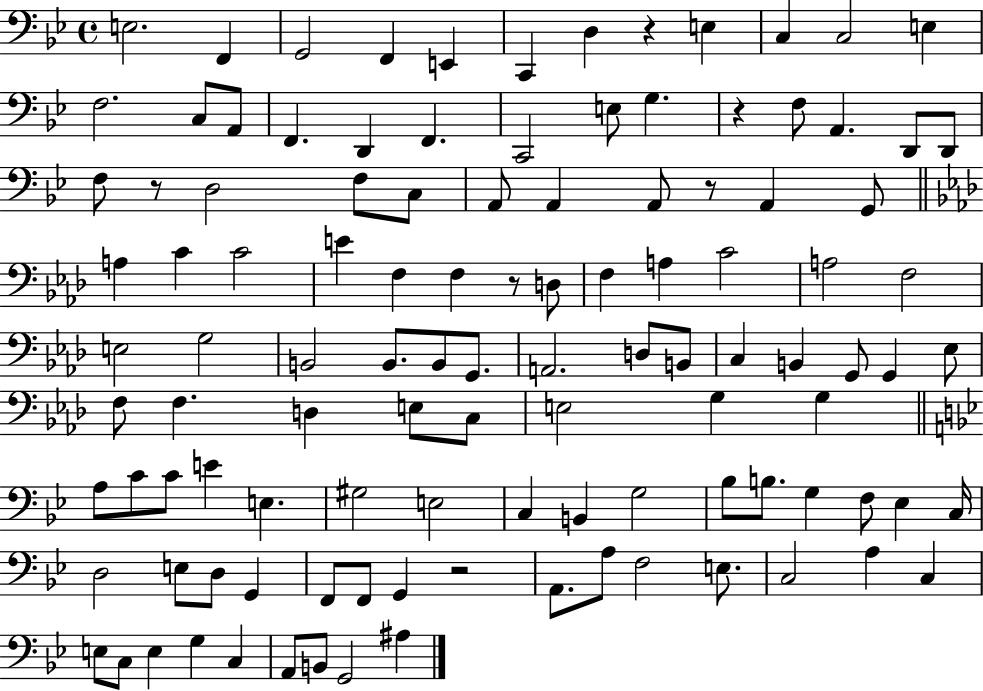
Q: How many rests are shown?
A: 6